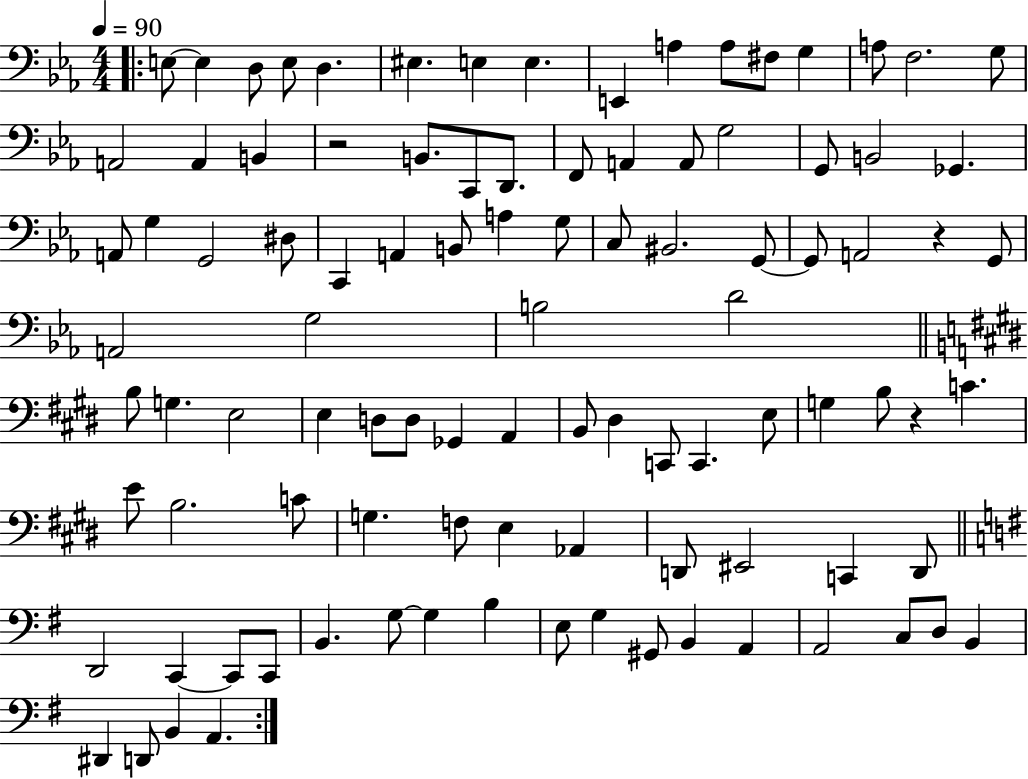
{
  \clef bass
  \numericTimeSignature
  \time 4/4
  \key ees \major
  \tempo 4 = 90
  \repeat volta 2 { \bar ".|:" e8~ e4 d8 e8 d4. | eis4. e4 e4. | e,4 a4 a8 fis8 g4 | a8 f2. g8 | \break a,2 a,4 b,4 | r2 b,8. c,8 d,8. | f,8 a,4 a,8 g2 | g,8 b,2 ges,4. | \break a,8 g4 g,2 dis8 | c,4 a,4 b,8 a4 g8 | c8 bis,2. g,8~ | g,8 a,2 r4 g,8 | \break a,2 g2 | b2 d'2 | \bar "||" \break \key e \major b8 g4. e2 | e4 d8 d8 ges,4 a,4 | b,8 dis4 c,8 c,4. e8 | g4 b8 r4 c'4. | \break e'8 b2. c'8 | g4. f8 e4 aes,4 | d,8 eis,2 c,4 d,8 | \bar "||" \break \key g \major d,2 c,4~ c,8 c,8 | b,4. g8~ g4 b4 | e8 g4 gis,8 b,4 a,4 | a,2 c8 d8 b,4 | \break dis,4 d,8 b,4 a,4. | }
}